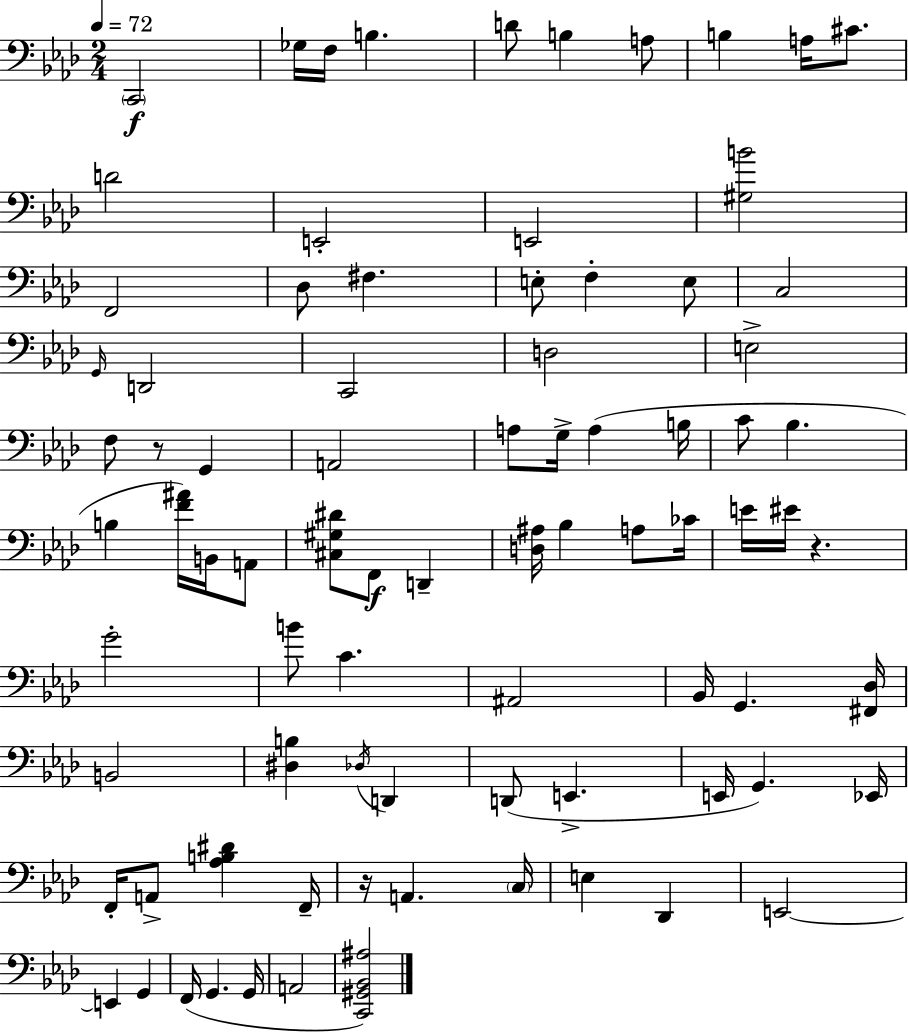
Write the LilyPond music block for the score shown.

{
  \clef bass
  \numericTimeSignature
  \time 2/4
  \key aes \major
  \tempo 4 = 72
  \parenthesize c,2\f | ges16 f16 b4. | d'8 b4 a8 | b4 a16 cis'8. | \break d'2 | e,2-. | e,2 | <gis b'>2 | \break f,2 | des8 fis4. | e8-. f4-. e8 | c2 | \break \grace { g,16 } d,2 | c,2 | d2 | e2-> | \break f8 r8 g,4 | a,2 | a8 g16-> a4( b16 | c'8 bes4. | \break b4 <f' ais'>16) b,16 a,8 | <cis gis dis'>8 f,8\f d,4-- | <d ais>16 bes4 a8 ces'16 | e'16 eis'16 r4. | \break g'2-. | b'8 c'4. | ais,2 | bes,16 g,4. <fis, des>16 | \break b,2 | <dis b>4 \acciaccatura { des16 } d,4 | d,8( e,4.-> | e,16 g,4.) ees,16 | \break f,16-. a,8-> <aes b dis'>4 f,16-- | r16 a,4. \parenthesize c16 | e4 des,4 | e,2~ | \break e,4 g,4 | f,16( g,4. g,16 | a,2 | <c, gis, bes, ais>2) | \break \bar "|."
}